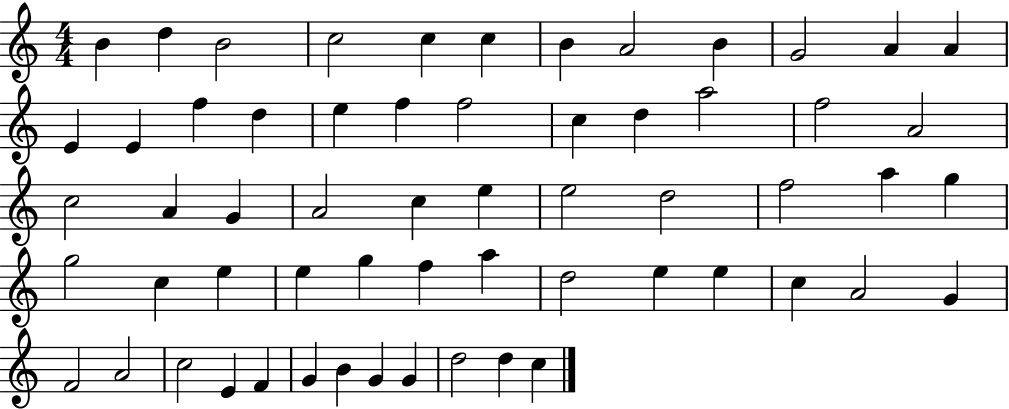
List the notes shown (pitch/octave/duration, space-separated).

B4/q D5/q B4/h C5/h C5/q C5/q B4/q A4/h B4/q G4/h A4/q A4/q E4/q E4/q F5/q D5/q E5/q F5/q F5/h C5/q D5/q A5/h F5/h A4/h C5/h A4/q G4/q A4/h C5/q E5/q E5/h D5/h F5/h A5/q G5/q G5/h C5/q E5/q E5/q G5/q F5/q A5/q D5/h E5/q E5/q C5/q A4/h G4/q F4/h A4/h C5/h E4/q F4/q G4/q B4/q G4/q G4/q D5/h D5/q C5/q